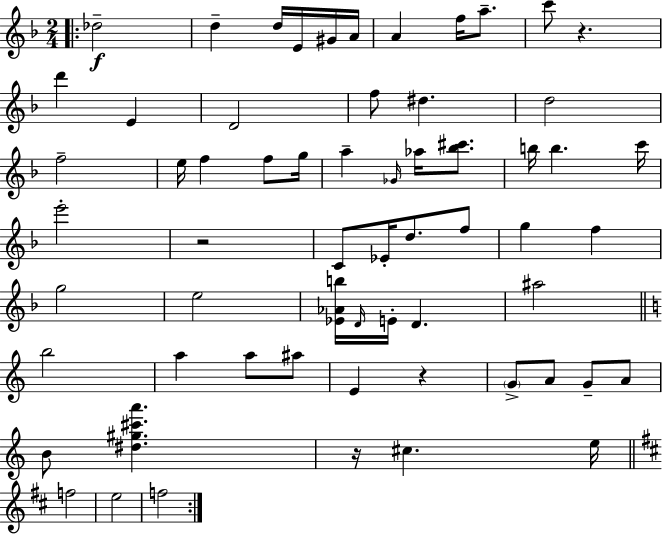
{
  \clef treble
  \numericTimeSignature
  \time 2/4
  \key f \major
  \repeat volta 2 { \bar ".|:" des''2--\f | d''4-- d''16 e'16 gis'16 a'16 | a'4 f''16 a''8.-- | c'''8 r4. | \break d'''4 e'4 | d'2 | f''8 dis''4. | d''2 | \break f''2-- | e''16 f''4 f''8 g''16 | a''4-- \grace { ges'16 } aes''16 <bes'' cis'''>8. | b''16 b''4. c'''16 | \break e'''2-. | r2 | c'8 ees'16-. d''8. f''8 | g''4 f''4 | \break g''2 | e''2 | <ees' aes' b''>16 \grace { d'16 } e'16-. d'4. | ais''2 | \break \bar "||" \break \key c \major b''2 | a''4 a''8 ais''8 | e'4 r4 | \parenthesize g'8-> a'8 g'8-- a'8 | \break b'8 <dis'' gis'' cis''' a'''>4. | r16 cis''4. e''16 | \bar "||" \break \key d \major f''2 | e''2 | f''2 | }
}